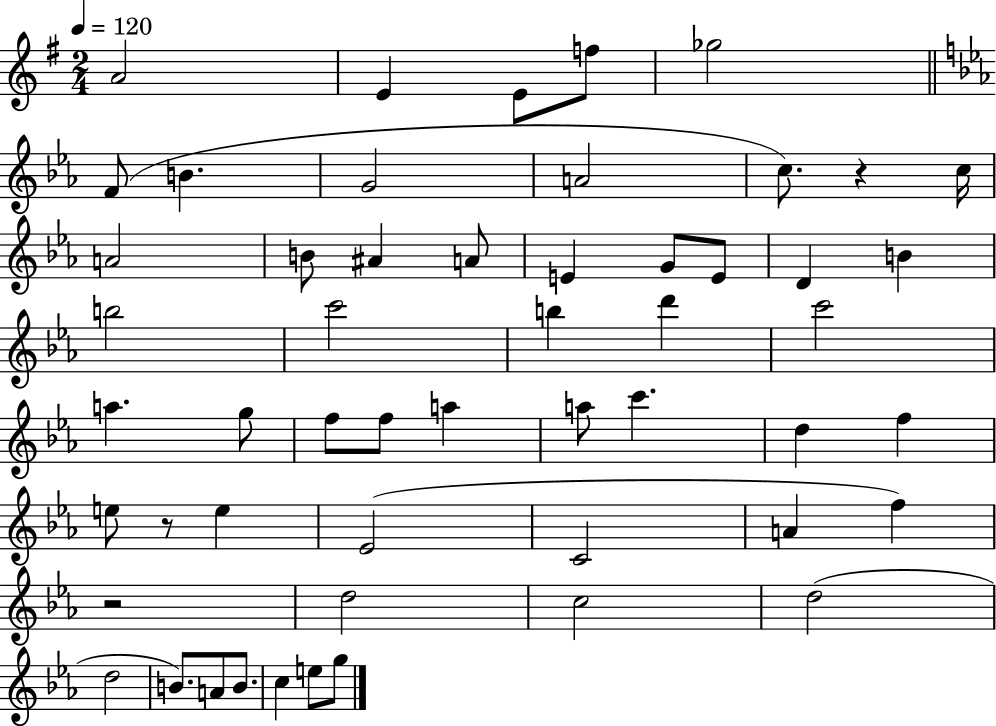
A4/h E4/q E4/e F5/e Gb5/h F4/e B4/q. G4/h A4/h C5/e. R/q C5/s A4/h B4/e A#4/q A4/e E4/q G4/e E4/e D4/q B4/q B5/h C6/h B5/q D6/q C6/h A5/q. G5/e F5/e F5/e A5/q A5/e C6/q. D5/q F5/q E5/e R/e E5/q Eb4/h C4/h A4/q F5/q R/h D5/h C5/h D5/h D5/h B4/e. A4/e B4/e. C5/q E5/e G5/e